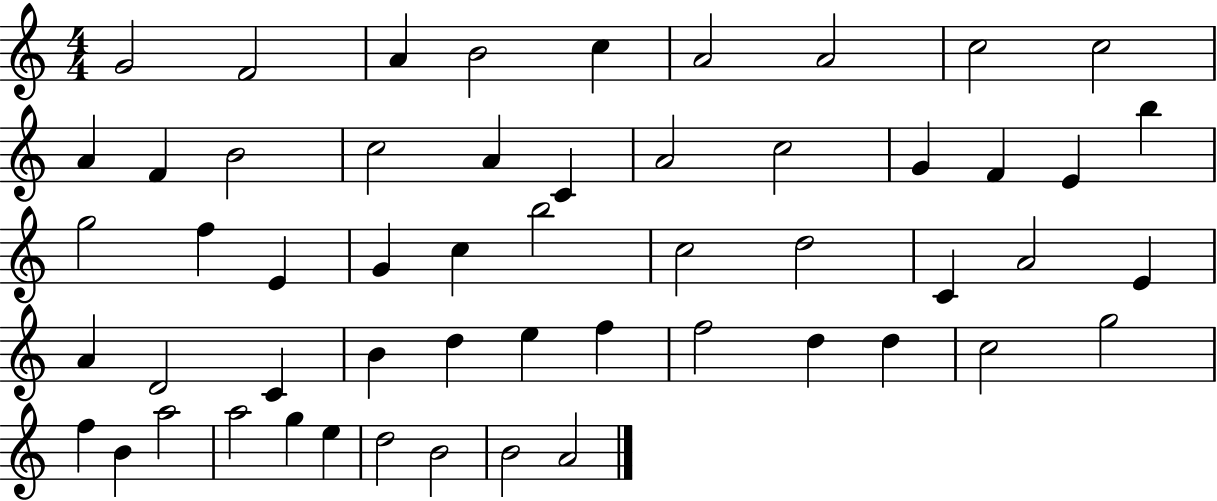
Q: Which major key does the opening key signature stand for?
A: C major